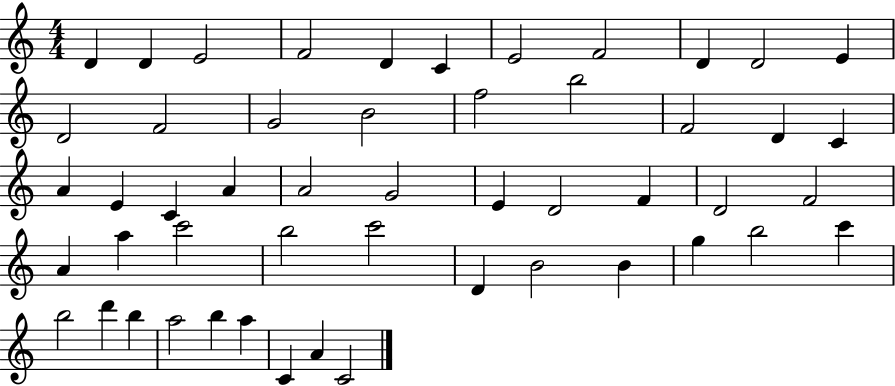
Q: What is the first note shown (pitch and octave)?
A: D4